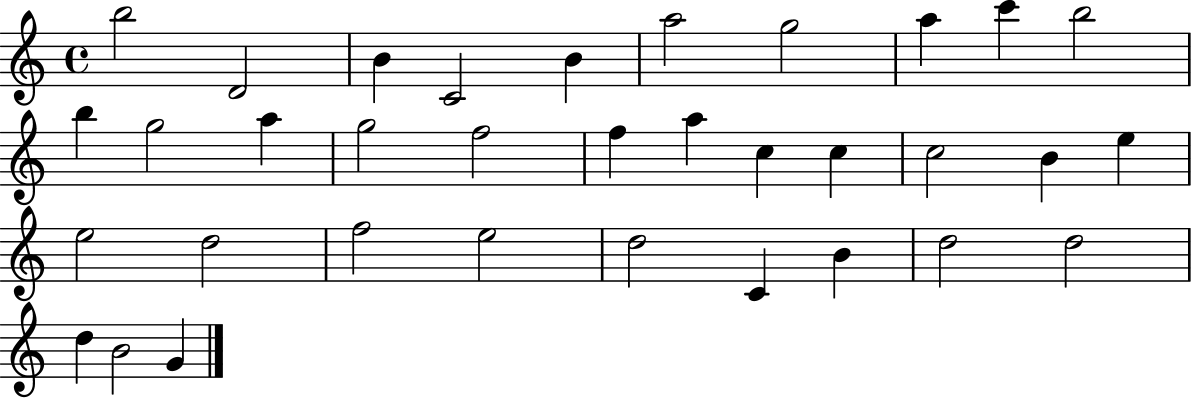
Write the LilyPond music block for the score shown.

{
  \clef treble
  \time 4/4
  \defaultTimeSignature
  \key c \major
  b''2 d'2 | b'4 c'2 b'4 | a''2 g''2 | a''4 c'''4 b''2 | \break b''4 g''2 a''4 | g''2 f''2 | f''4 a''4 c''4 c''4 | c''2 b'4 e''4 | \break e''2 d''2 | f''2 e''2 | d''2 c'4 b'4 | d''2 d''2 | \break d''4 b'2 g'4 | \bar "|."
}